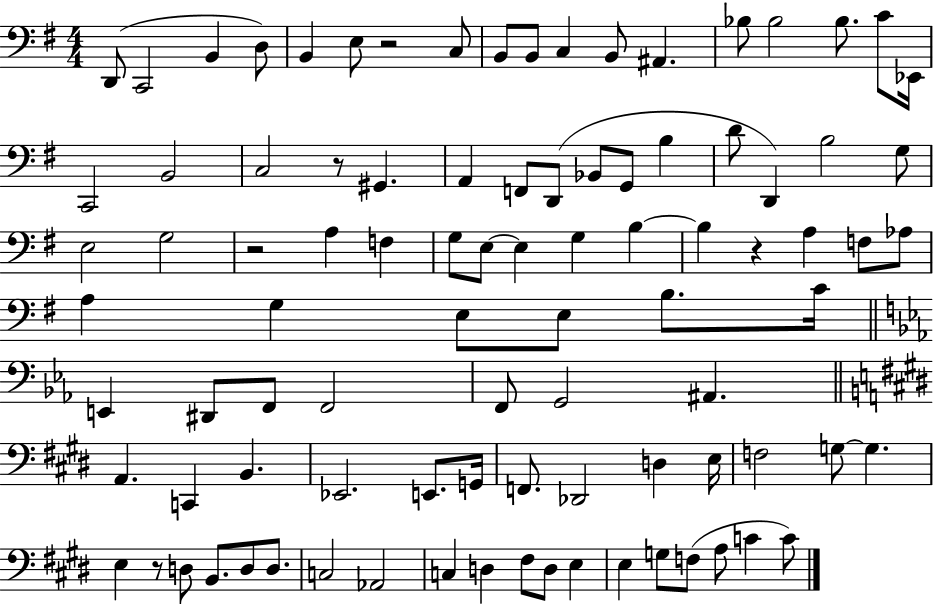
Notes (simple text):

D2/e C2/h B2/q D3/e B2/q E3/e R/h C3/e B2/e B2/e C3/q B2/e A#2/q. Bb3/e Bb3/h Bb3/e. C4/e Eb2/s C2/h B2/h C3/h R/e G#2/q. A2/q F2/e D2/e Bb2/e G2/e B3/q D4/e D2/q B3/h G3/e E3/h G3/h R/h A3/q F3/q G3/e E3/e E3/q G3/q B3/q B3/q R/q A3/q F3/e Ab3/e A3/q G3/q E3/e E3/e B3/e. C4/s E2/q D#2/e F2/e F2/h F2/e G2/h A#2/q. A2/q. C2/q B2/q. Eb2/h. E2/e. G2/s F2/e. Db2/h D3/q E3/s F3/h G3/e G3/q. E3/q R/e D3/e B2/e. D3/e D3/e. C3/h Ab2/h C3/q D3/q F#3/e D3/e E3/q E3/q G3/e F3/e A3/e C4/q C4/e